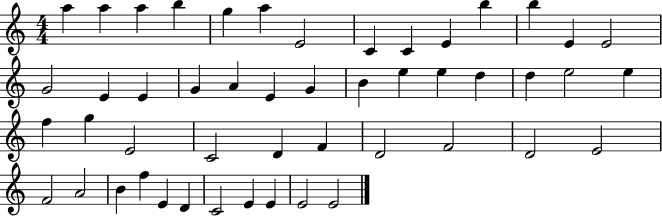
A5/q A5/q A5/q B5/q G5/q A5/q E4/h C4/q C4/q E4/q B5/q B5/q E4/q E4/h G4/h E4/q E4/q G4/q A4/q E4/q G4/q B4/q E5/q E5/q D5/q D5/q E5/h E5/q F5/q G5/q E4/h C4/h D4/q F4/q D4/h F4/h D4/h E4/h F4/h A4/h B4/q F5/q E4/q D4/q C4/h E4/q E4/q E4/h E4/h